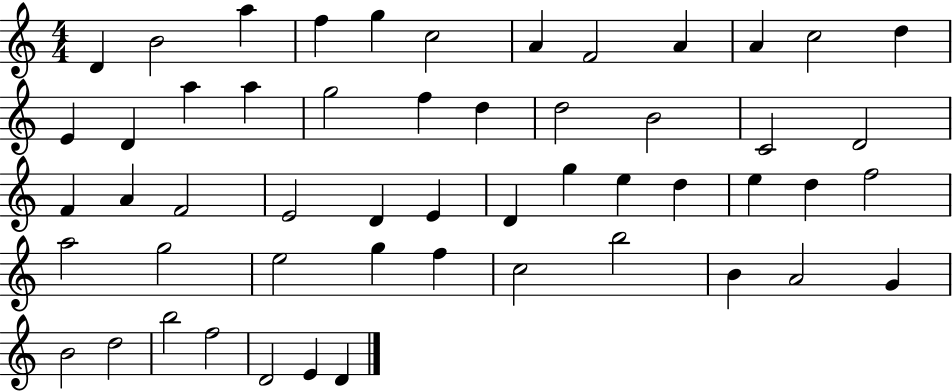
D4/q B4/h A5/q F5/q G5/q C5/h A4/q F4/h A4/q A4/q C5/h D5/q E4/q D4/q A5/q A5/q G5/h F5/q D5/q D5/h B4/h C4/h D4/h F4/q A4/q F4/h E4/h D4/q E4/q D4/q G5/q E5/q D5/q E5/q D5/q F5/h A5/h G5/h E5/h G5/q F5/q C5/h B5/h B4/q A4/h G4/q B4/h D5/h B5/h F5/h D4/h E4/q D4/q